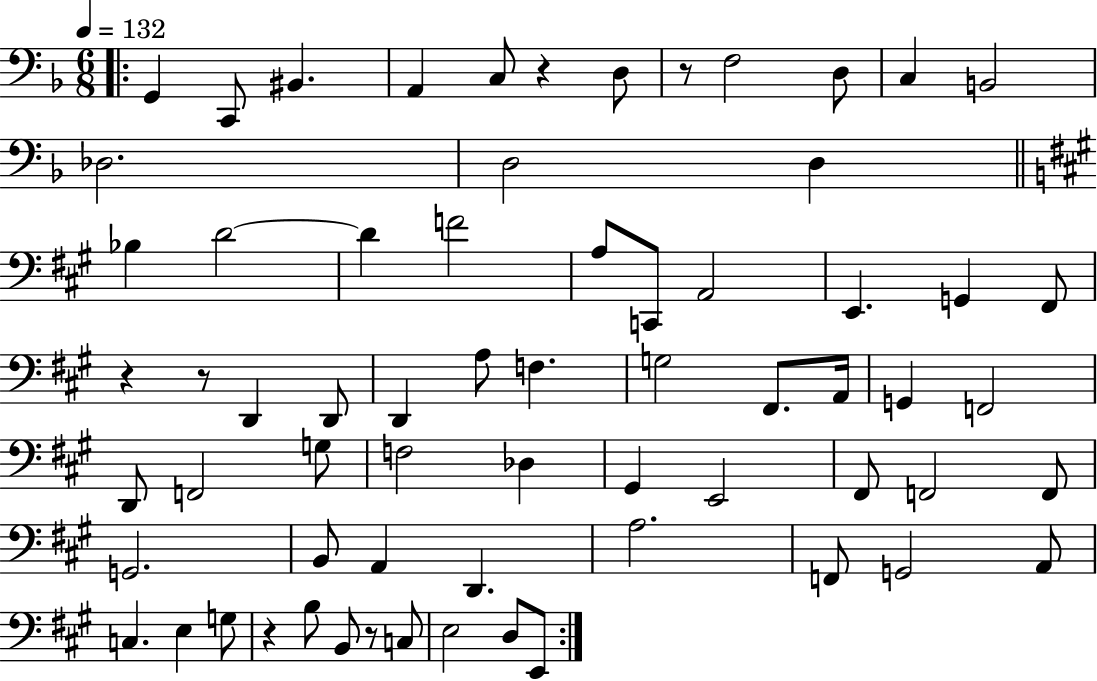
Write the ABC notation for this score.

X:1
T:
M:6/8
L:1/8
Q:1/4=132
K:F clef=bass
|: G,,2 C,, ^B,,3 | A,,2 C, z2 D, | z F,4 D, | C,2 =B,,4 |
_D,6 | D,4 D,2 ||
K:A clef=bass
_B,2 D4- | D2 =F4 | A, =C,, A,,4 | E,,3 =G,,2 F,, |
z2 z D,,2 D,, | D,,2 A, =F,3 | =G,4 F,,3/2 A,,/2 | =G,,2 =F,,4 |
D,, =F,,4 =G, | =F,4 _D,2 | G,,2 E,,4 | F,, =F,,4 =F,, |
=G,,6 | B,, A,,2 D,,3 | A,6 | =F,, =G,,4 A,, |
=C,3 E,2 =G, | z2 B, B,, z =C, | E,4 D, E,, :|